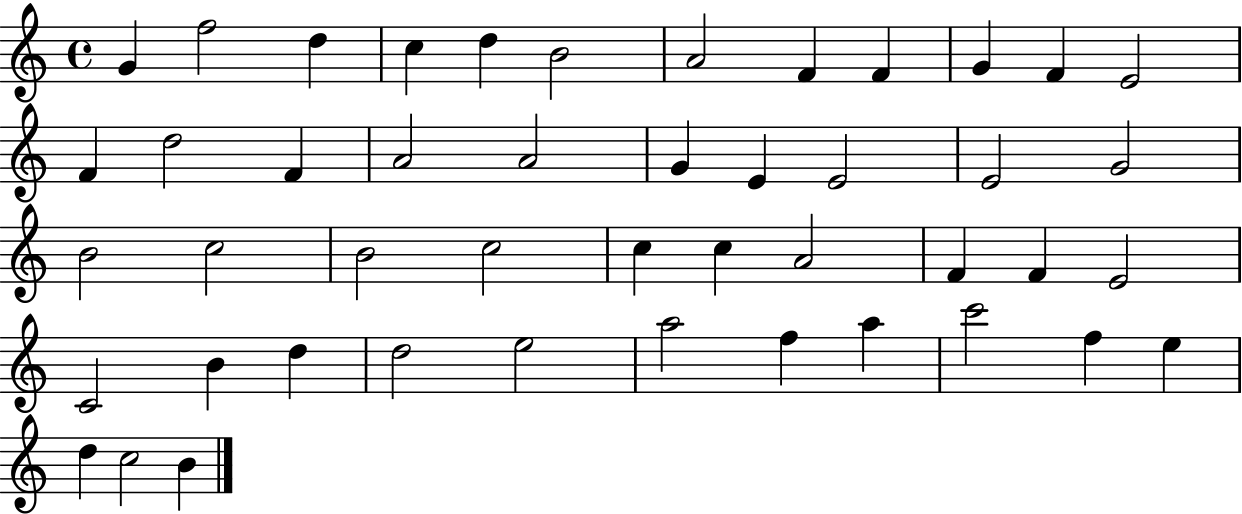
X:1
T:
M:C
L:1/8
K:C
G2 f4 d2 | c2 d2 B4 | A4 F2 F2 | G2 F2 E4 |
F2 d4 F2 | A4 A4 | G2 E2 E4 | E4 G4 |
B4 c4 | B4 c4 | c2 c2 A4 | F2 F2 E4 |
C4 B2 d2 | d4 e4 | a4 f2 a2 | c'4 f2 e2 |
d2 c4 B2 |]